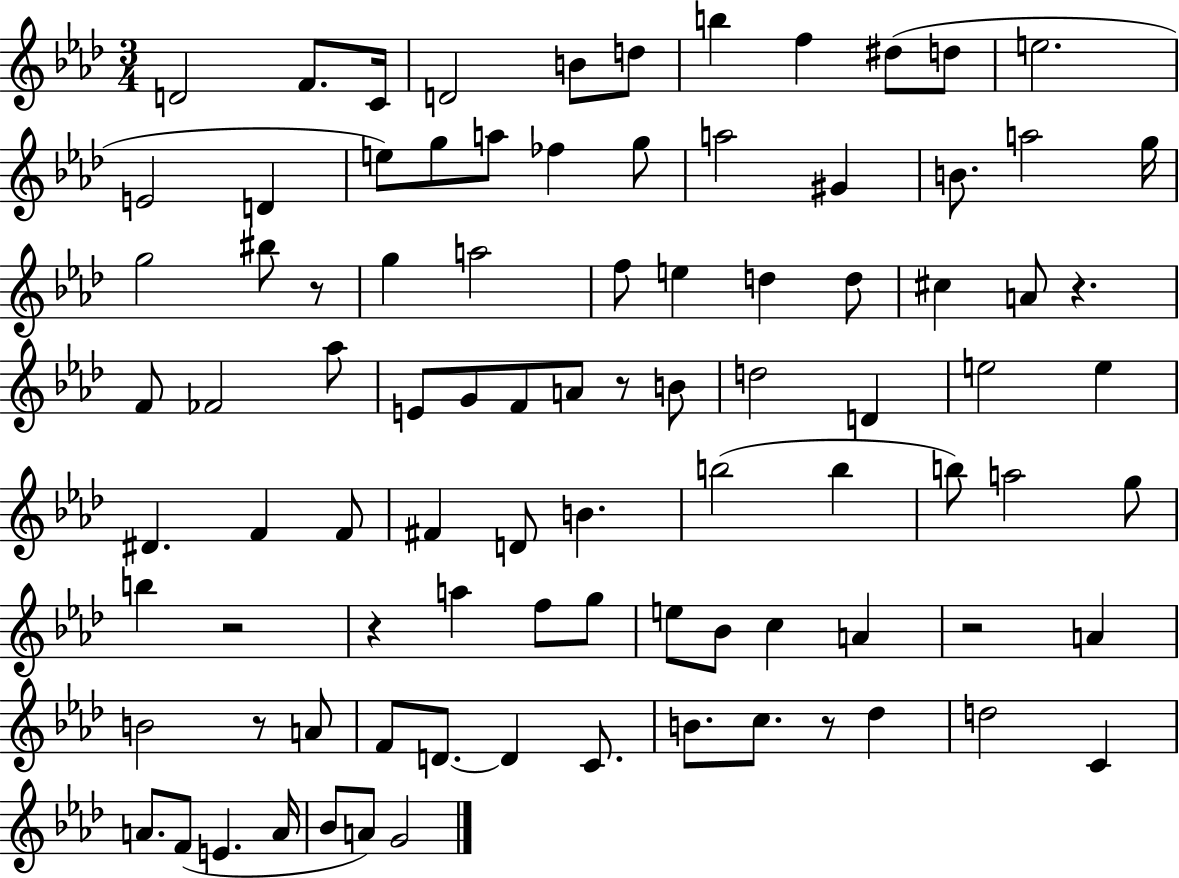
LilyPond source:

{
  \clef treble
  \numericTimeSignature
  \time 3/4
  \key aes \major
  d'2 f'8. c'16 | d'2 b'8 d''8 | b''4 f''4 dis''8( d''8 | e''2. | \break e'2 d'4 | e''8) g''8 a''8 fes''4 g''8 | a''2 gis'4 | b'8. a''2 g''16 | \break g''2 bis''8 r8 | g''4 a''2 | f''8 e''4 d''4 d''8 | cis''4 a'8 r4. | \break f'8 fes'2 aes''8 | e'8 g'8 f'8 a'8 r8 b'8 | d''2 d'4 | e''2 e''4 | \break dis'4. f'4 f'8 | fis'4 d'8 b'4. | b''2( b''4 | b''8) a''2 g''8 | \break b''4 r2 | r4 a''4 f''8 g''8 | e''8 bes'8 c''4 a'4 | r2 a'4 | \break b'2 r8 a'8 | f'8 d'8.~ d'4 c'8. | b'8. c''8. r8 des''4 | d''2 c'4 | \break a'8. f'8( e'4. a'16 | bes'8 a'8) g'2 | \bar "|."
}